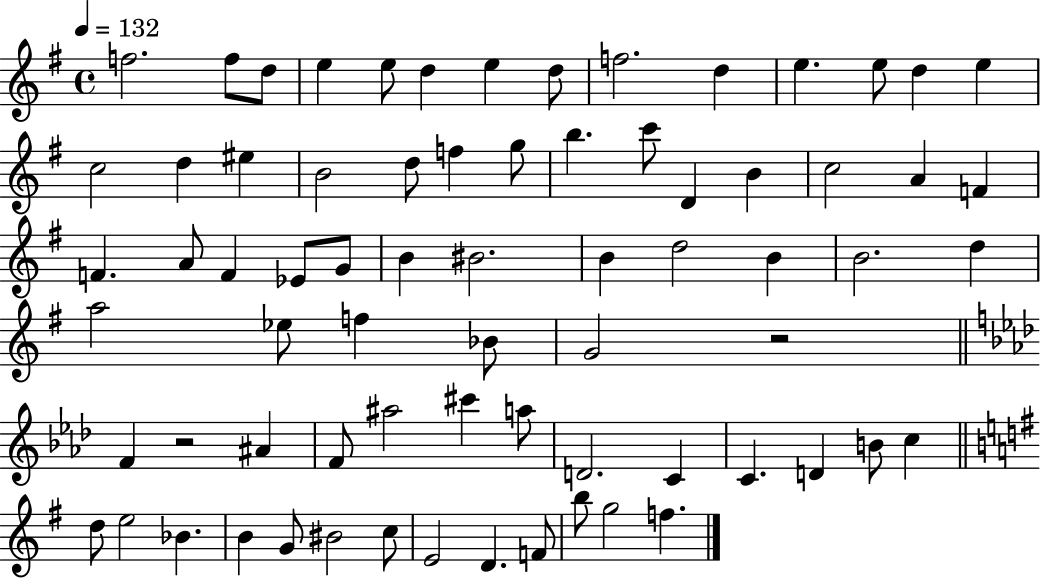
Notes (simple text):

F5/h. F5/e D5/e E5/q E5/e D5/q E5/q D5/e F5/h. D5/q E5/q. E5/e D5/q E5/q C5/h D5/q E#5/q B4/h D5/e F5/q G5/e B5/q. C6/e D4/q B4/q C5/h A4/q F4/q F4/q. A4/e F4/q Eb4/e G4/e B4/q B#4/h. B4/q D5/h B4/q B4/h. D5/q A5/h Eb5/e F5/q Bb4/e G4/h R/h F4/q R/h A#4/q F4/e A#5/h C#6/q A5/e D4/h. C4/q C4/q. D4/q B4/e C5/q D5/e E5/h Bb4/q. B4/q G4/e B#4/h C5/e E4/h D4/q. F4/e B5/e G5/h F5/q.